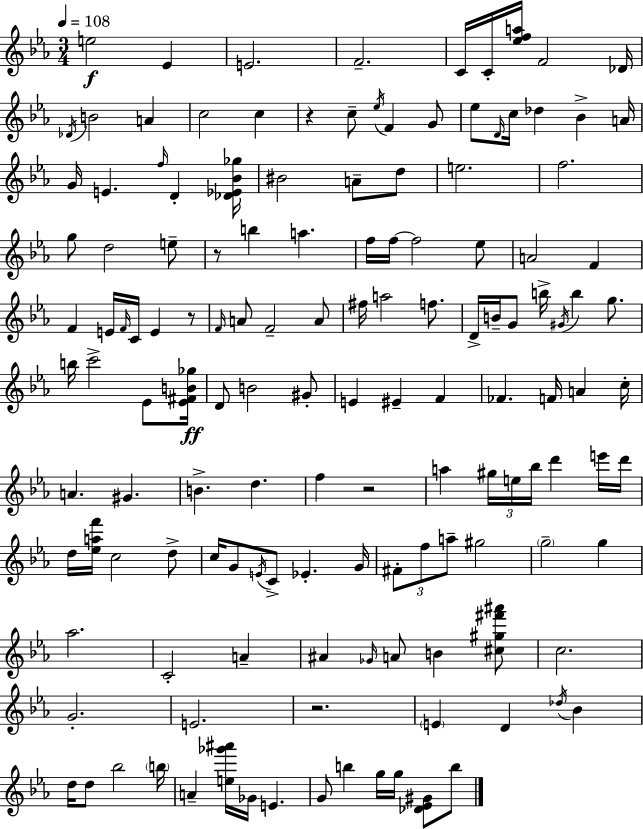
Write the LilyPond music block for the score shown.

{
  \clef treble
  \numericTimeSignature
  \time 3/4
  \key ees \major
  \tempo 4 = 108
  e''2\f ees'4 | e'2. | f'2.-- | c'16 c'16-. <ees'' f'' a''>16 f'2 des'16 | \break \acciaccatura { des'16 } b'2 a'4 | c''2 c''4 | r4 c''8-- \acciaccatura { ees''16 } f'4 g'8 | ees''8 \grace { d'16 } c''16 des''4 bes'4-> a'16 | \break g'16 e'4. \grace { f''16 } d'4-. <des' ees' bes' ges''>16 | bis'2 a'8-- d''8 | e''2. | f''2. | \break g''8 d''2 e''8-- | r8 b''4 a''4. | f''16 f''16~ f''2 ees''8 | a'2 f'4 | \break f'4 e'16 \grace { f'16 } c'16 e'4 r8 | \grace { f'16 } a'8 f'2-- a'8 | fis''16 a''2 f''8. | d'16-> b'16-- g'8 b''16-> \acciaccatura { gis'16 } b''4 g''8. | \break b''16 c'''2-> ees'8 <ees' fis' b' ges''>16\ff | d'8 b'2 gis'8-. | e'4 eis'4-- f'4 | fes'4. f'16 a'4 c''16-. | \break a'4. gis'4. | b'4.-> d''4. | f''4 r2 | a''4 \tuplet 3/2 { gis''16 e''16 bes''16 } d'''4 e'''16 d'''16 | \break d''16 <ees'' a'' f'''>16 c''2 d''8-> | c''16 g'8 \acciaccatura { e'16 } c'8-> ees'4.-. g'16 | \tuplet 3/2 { fis'8-. f''8 a''8-- } gis''2 | \parenthesize g''2-- g''4 | \break aes''2. | c'2-. a'4-- | ais'4 \grace { ges'16 } a'8 b'4 <cis'' gis'' fis''' ais'''>8 | c''2. | \break g'2.-. | e'2. | r2. | \parenthesize e'4 d'4 \acciaccatura { des''16 } bes'4 | \break d''16 d''8 bes''2 \parenthesize b''16 | a'4-- <e'' ges''' ais'''>16 ges'16 e'4. | g'8 b''4 g''16 g''16 <des' ees' gis'>8 b''8 | \bar "|."
}